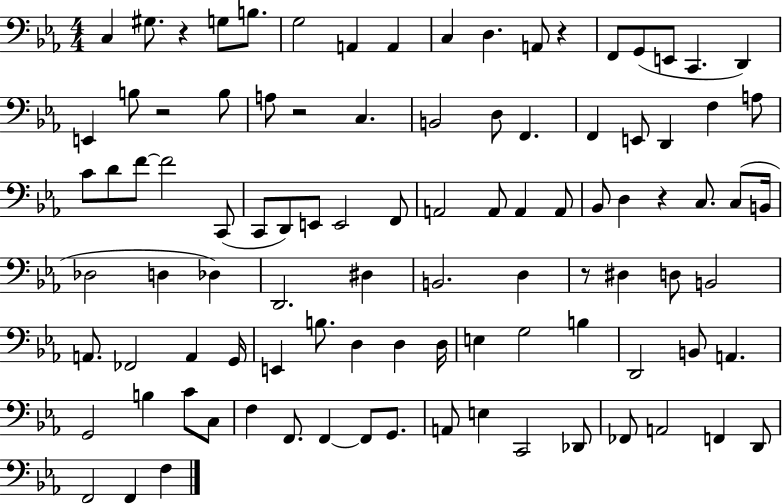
X:1
T:
M:4/4
L:1/8
K:Eb clef=bass
C,2 ^G,3/2 z2 =G, =B,3/2 | G,4 =A,,2 =A,,2 | C,2 D,3 =A,, z2 | F,, (G,, =E,, C,,3 D,,2) |
=E,,2 =B, z4 =B, | =A, z4 C,3 | =B,,4 D, F,,3 | F,,2 =E,, D,,2 F,2 =A, |
C D F- F4 (C,, | C,, D,,) =E,, =E,,4 F,, | =A,,4 =A,, =A,,2 =A,, | B,, D,2 z2 C,3/2 (C, =B,,/2 |
_D,4 =D,2 _D,2) | D,,6 ^D,2 | =B,,6 D,2 | z ^D,2 =D, =B,,4 |
=A,,3/2 _F,,4 =A,,2 G,,/2 | =E,,2 =B,3/2 D,2 D,2 D,/2 | =E,2 G,4 =B,2 | D,,4 =B,, =A,,3 |
G,,4 =B,2 C C, | F,2 F,,3/2 F,,2- F,, G,,3/2 | =A,, =E,2 C,,4 _D,, | _F,, =A,,4 =F,,2 D,, |
F,,4 F,,2 F,2 |]